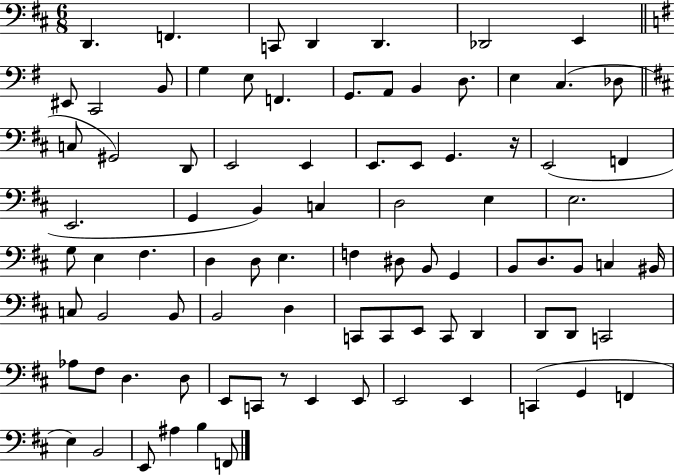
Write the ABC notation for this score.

X:1
T:
M:6/8
L:1/8
K:D clef=bass
D,,3 =F,,3 | =C,, D,,2 D,,3 | _D,,4 E,,2 ||
K:G clef=bass
^E,, C,,4 B,, | G,2 E, =F,,3 | G,,3/2 A,, B,,2 D,3/2 | E,2 (C,3 _D, ||
K:Bm clef=bass
=C, ^G,,4) D,, | E,,4 E,,2 | E,,3/2 E,, G,,3 z/2 | (E,,4 =F,,2 |
E,,6 | G,,2 B,,2) =C,2 | D,4 E,2 | E,6 |
G, E,2 F,3 | D,2 D, E,3 | =F,2 ^D, B,, G,,2 | B,, D,3/2 B,, =C,2 ^B,,/2 |
=C, B,,4 B,, | B,,4 D,2 | =C,, =C,, E,, =C,, D,,2 | D,, D,, =C,,4 |
_A, F, D,3 D, | E,, =C,, z E,,2 E,, | E,,4 E,,2 | (=C,,2 G,,2 =F,,2 |
E,2) B,,4 | E,, ^A,2 B,2 =F,, |]